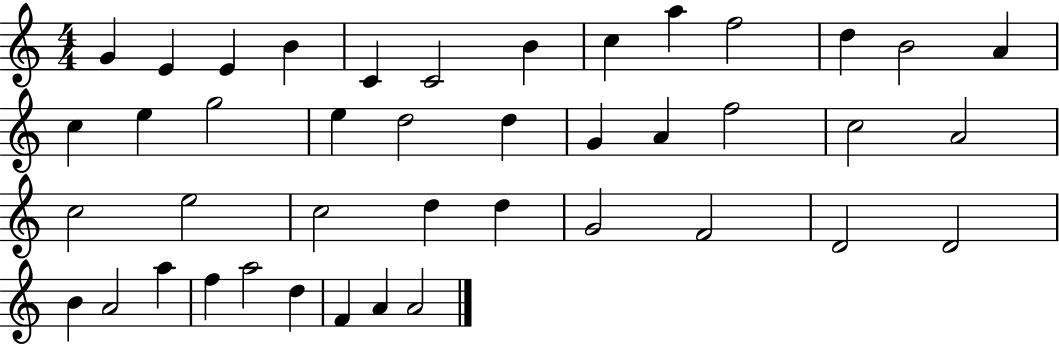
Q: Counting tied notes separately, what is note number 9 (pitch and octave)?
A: A5